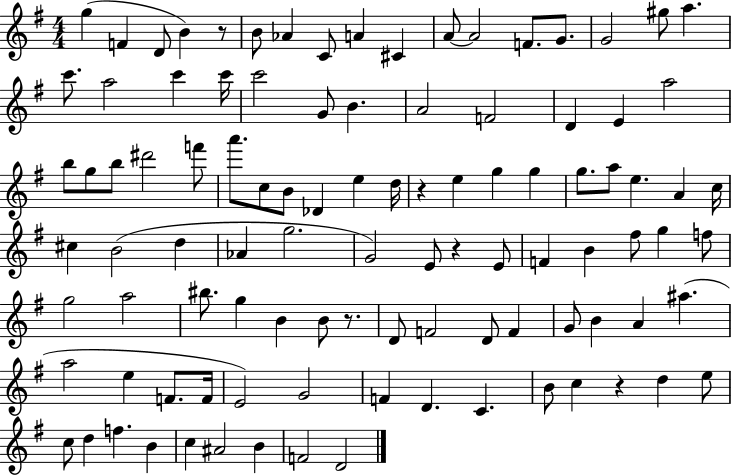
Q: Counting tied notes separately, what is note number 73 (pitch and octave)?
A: A4